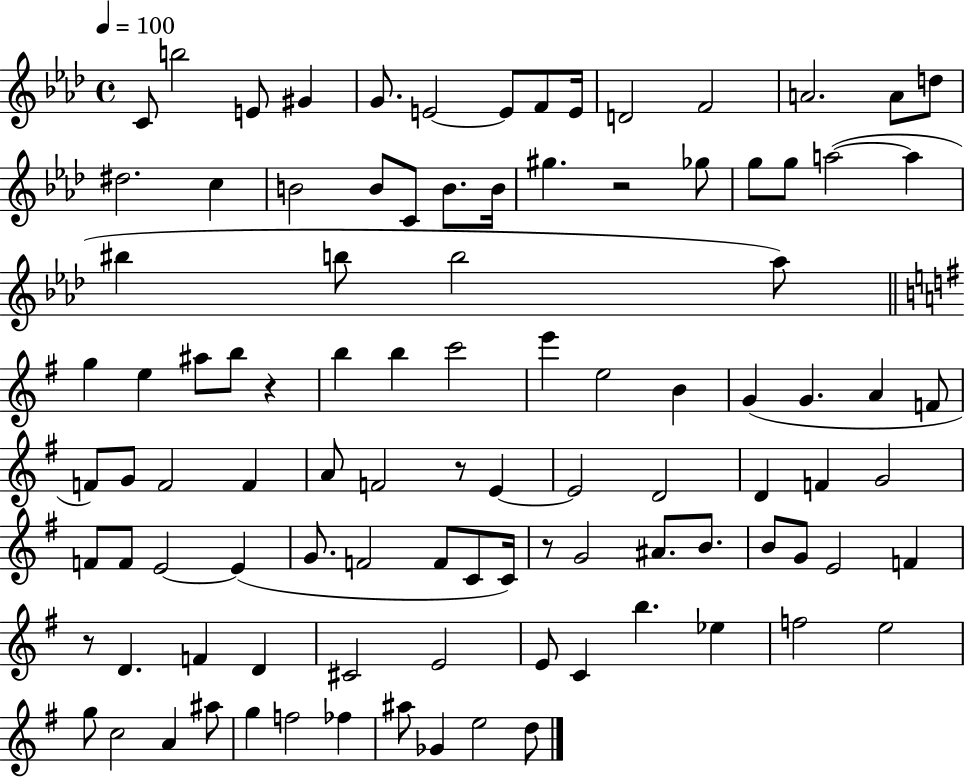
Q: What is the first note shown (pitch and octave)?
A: C4